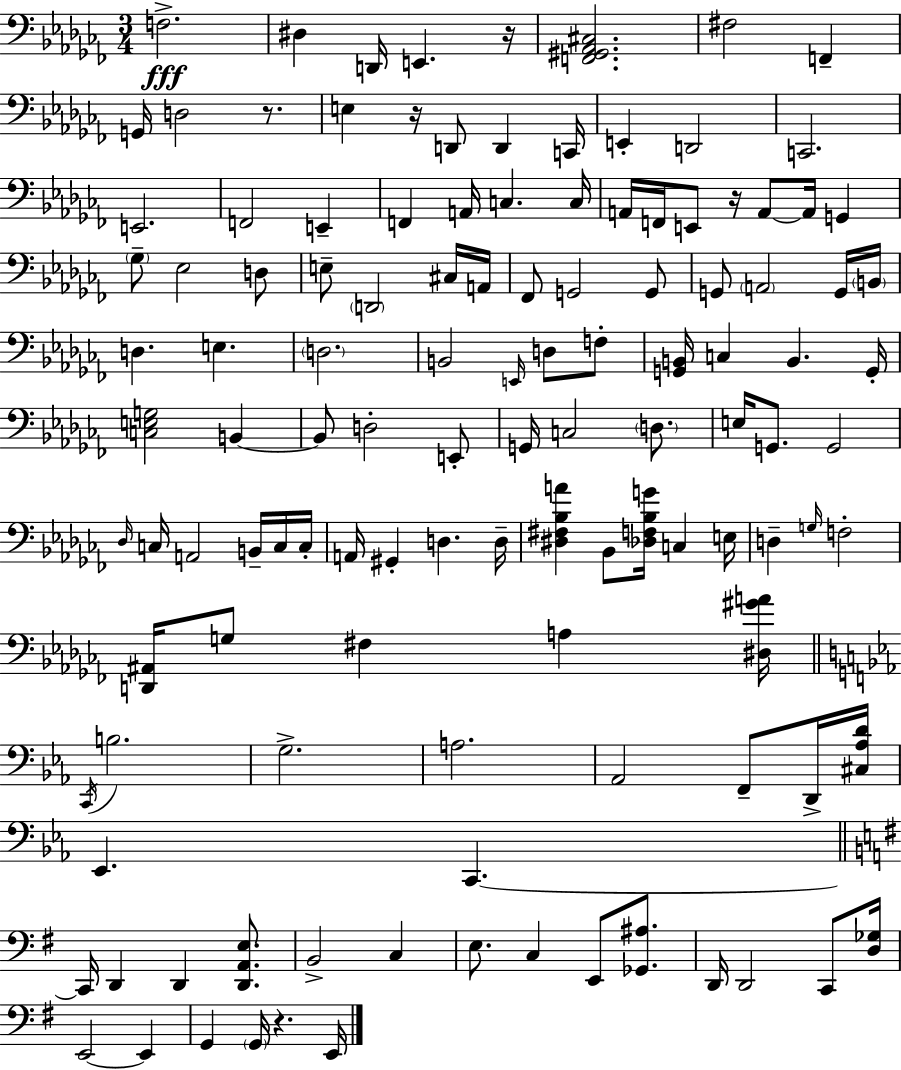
{
  \clef bass
  \numericTimeSignature
  \time 3/4
  \key aes \minor
  f2.->\fff | dis4 d,16 e,4. r16 | <f, gis, aes, cis>2. | fis2 f,4-- | \break g,16 d2 r8. | e4 r16 d,8 d,4 c,16 | e,4-. d,2 | c,2. | \break e,2. | f,2 e,4-- | f,4 a,16 c4. c16 | a,16 f,16 e,8 r16 a,8~ a,16 g,4 | \break \parenthesize ges8-- ees2 d8 | e8-- \parenthesize d,2 cis16 a,16 | fes,8 g,2 g,8 | g,8 \parenthesize a,2 g,16 \parenthesize b,16 | \break d4. e4. | \parenthesize d2. | b,2 \grace { e,16 } d8 f8-. | <g, b,>16 c4 b,4. g,16-. | \break <c e g>2 b,4~ | b,8 d2-. e,8-. | g,16 c2 \parenthesize d8. | e16 g,8. g,2 | \break \grace { des16 } c16 a,2 b,16-- c16 c16-. | a,16 gis,4-. d4. d16-- | <dis fis bes a'>4 bes,8 <des f bes g'>16 c4 e16 | d4-- \grace { g16 } f2-. | \break <d, ais,>16 g8 fis4 a4 <dis gis' a'>16 | \bar "||" \break \key ees \major \acciaccatura { c,16 } b2. | g2.-> | a2. | aes,2 f,8-- d,16-> <cis aes d'>16 | \break ees,4. c,4.~ | \bar "||" \break \key g \major c,16 d,4 d,4 <d, a, e>8. | b,2-> c4 | e8. c4 e,8 <ges, ais>8. | d,16 d,2 c,8 <d ges>16 | \break e,2~ e,4 | g,4 \parenthesize g,16 r4. e,16 | \bar "|."
}